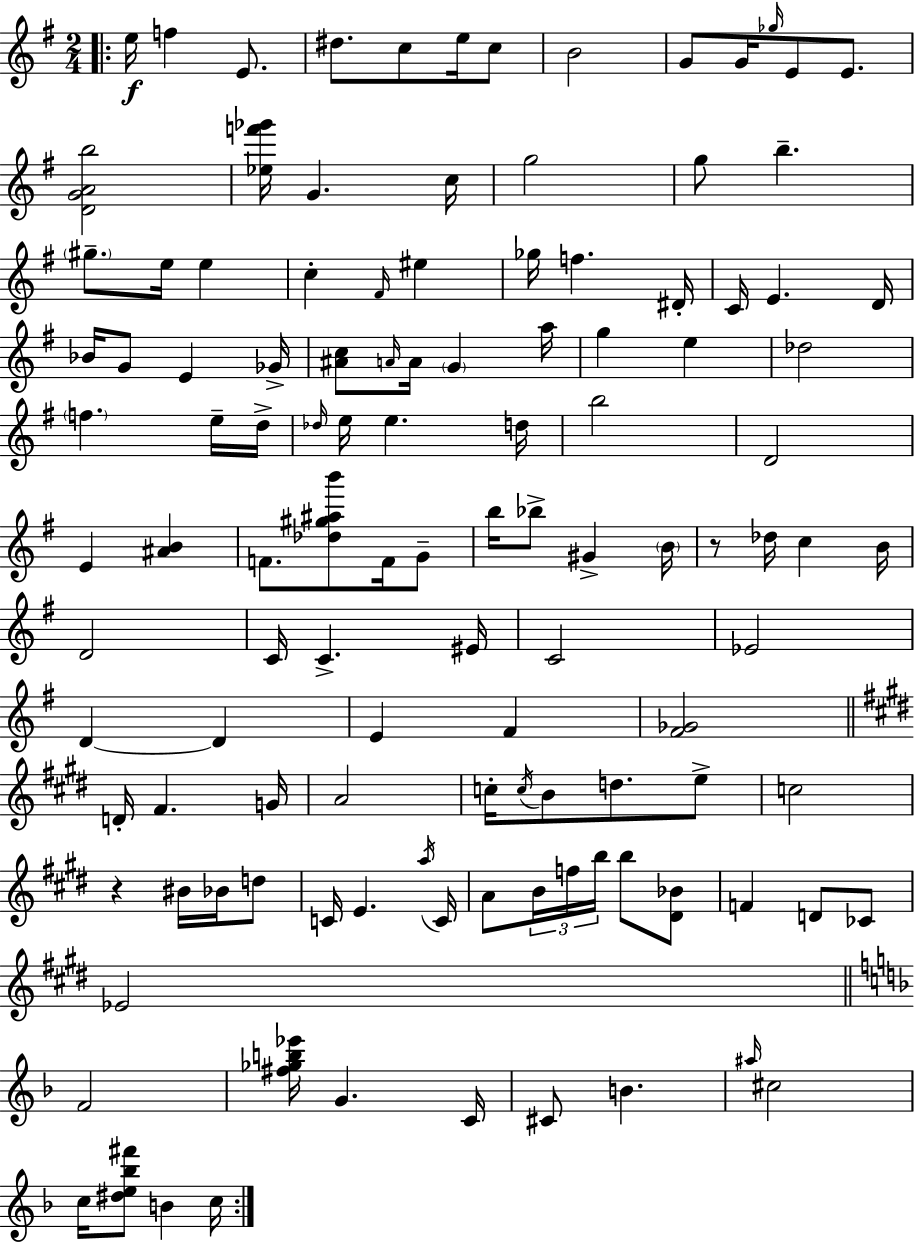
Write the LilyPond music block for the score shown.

{
  \clef treble
  \numericTimeSignature
  \time 2/4
  \key g \major
  \repeat volta 2 { \bar ".|:" e''16\f f''4 e'8. | dis''8. c''8 e''16 c''8 | b'2 | g'8 g'16 \grace { ges''16 } e'8 e'8. | \break <d' g' a' b''>2 | <ees'' f''' ges'''>16 g'4. c''16 | g''2 | g''8 b''4.-- | \break \parenthesize gis''8.-- e''16 e''4 | c''4-. \grace { fis'16 } eis''4 | ges''16 f''4. dis'16-. | c'16 e'4. d'16 | \break bes'16 g'8 e'4 ges'16-> | <ais' c''>8 \grace { a'16 } a'16 \parenthesize g'4 a''16 | g''4 e''4 | des''2 | \break \parenthesize f''4. e''16-- d''16-> | \grace { des''16 } e''16 e''4. d''16 | b''2 | d'2 | \break e'4 <ais' b'>4 | f'8. <des'' gis'' ais'' b'''>8 f'16 g'8-- | b''16 bes''8-> gis'4-> \parenthesize b'16 | r8 des''16 c''4 b'16 | \break d'2 | c'16 c'4.-> eis'16 | c'2 | ees'2 | \break d'4~ d'4 | e'4 fis'4 | <fis' ges'>2 | \bar "||" \break \key e \major d'16-. fis'4. g'16 | a'2 | c''16-. \acciaccatura { c''16 } b'8 d''8. e''8-> | c''2 | \break r4 bis'16 bes'16 d''8 | c'16 e'4. \acciaccatura { a''16 } c'16 | a'8 \tuplet 3/2 { b'16 f''16 b''16 } b''8 <dis' bes'>8 | f'4 d'8 ces'8 | \break ees'2 | \bar "||" \break \key f \major f'2 | <fis'' ges'' b'' ees'''>16 g'4. c'16 | cis'8 b'4. | \grace { ais''16 } cis''2 | \break c''16 <dis'' e'' bes'' fis'''>8 b'4 c''16 | }
}